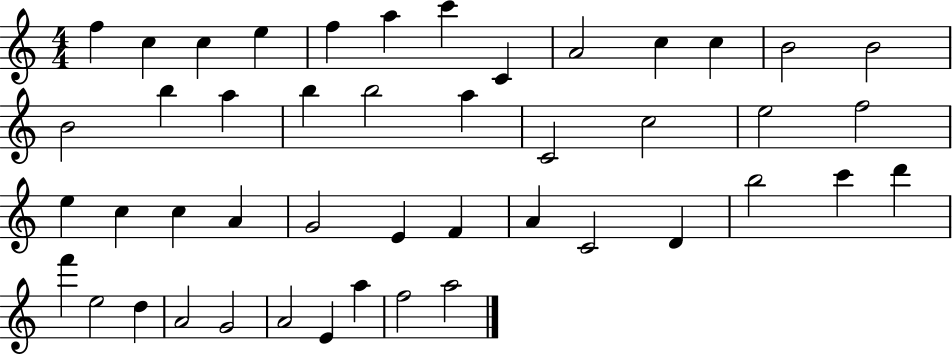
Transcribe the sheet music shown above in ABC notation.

X:1
T:
M:4/4
L:1/8
K:C
f2 c2 c2 e2 | f2 a2 c'2 C2 | A4 c2 c2 | B4 B4 |
B4 b2 a2 | b2 b4 a2 | C4 c4 | e4 f4 |
e2 c2 c2 A2 | G4 E2 F2 | A2 C4 D2 | b4 c'2 d'2 |
f'2 e4 d2 | A4 G4 | A4 E2 a2 | f4 a4 |]